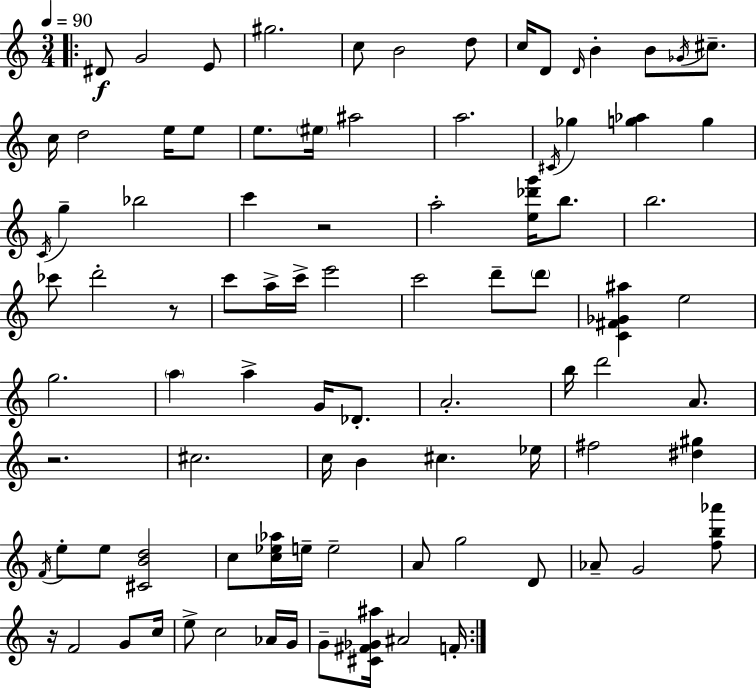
X:1
T:
M:3/4
L:1/8
Q:1/4=90
K:Am
|: !f!^D G4 E | ^g6 | c B4 d | c/2 D {D/2} .B2 B {/_G/2} !tenuto!^c3/2 |
c/2 d4 e/2 e | e3/2 ^e/2 ^a4 | a6 | {/^C/2} _g2 [=g_a]2 =g2 |
{/C/2} !tenuto!g2 _b4 | c'2 z4 | .a4 [e_d'g']/2 b3/2 | b6 |
_c' .d'4 z | c' !accent!a/2 !accent!c'/2 e'4 | c'4 !tenuto!d' d' | [C^F_G^a]2 e4 |
g6 | a2 !accent!a2 G/2 ._D3/2 | .A6 | b/2 d'4 A3/2 |
z6 | ^c6 | c/2 B2 ^c3 _e/2 | ^f4 [^d^g]2 |
{/F/2} .e e [^CBd]4 | c [c_e_a]/2 !tenuto!=e/2 !tenuto!=e4 | A g4 D | !tenuto!_A G4 [fb_a'] |
z/2 F4 G c/2 | !accent!e c4 _A/2 G/2 | !tenuto!G [^C^F_G^a]/2 ^A4 .=F/2 :|